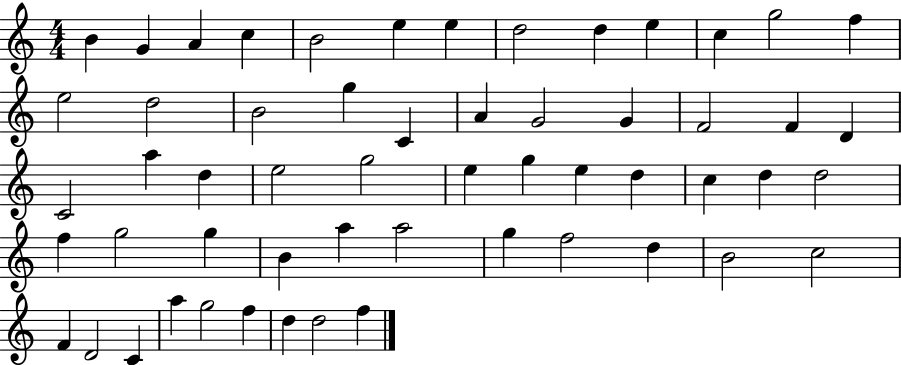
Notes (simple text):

B4/q G4/q A4/q C5/q B4/h E5/q E5/q D5/h D5/q E5/q C5/q G5/h F5/q E5/h D5/h B4/h G5/q C4/q A4/q G4/h G4/q F4/h F4/q D4/q C4/h A5/q D5/q E5/h G5/h E5/q G5/q E5/q D5/q C5/q D5/q D5/h F5/q G5/h G5/q B4/q A5/q A5/h G5/q F5/h D5/q B4/h C5/h F4/q D4/h C4/q A5/q G5/h F5/q D5/q D5/h F5/q